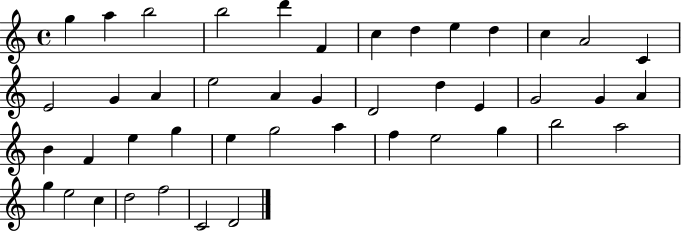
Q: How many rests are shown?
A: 0